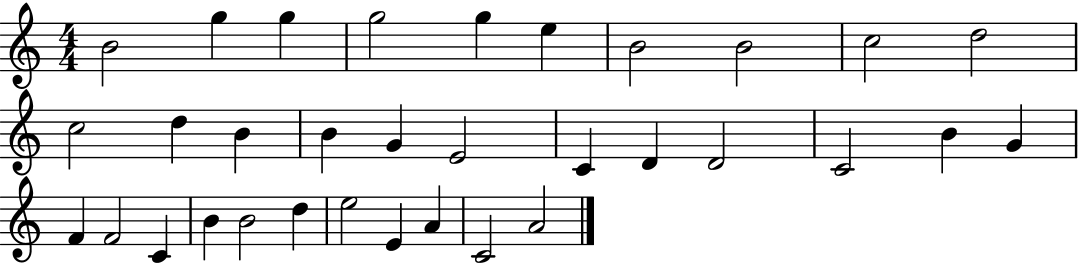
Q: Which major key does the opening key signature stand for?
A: C major